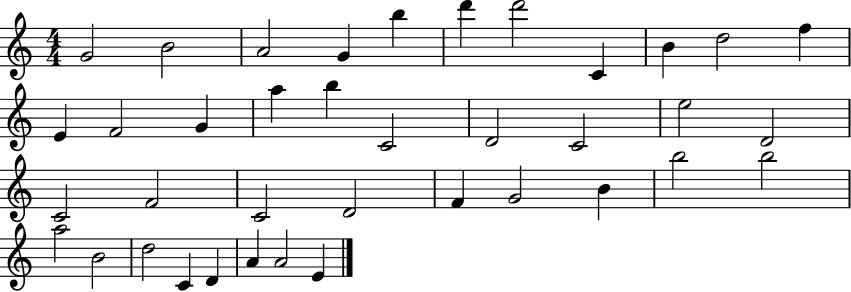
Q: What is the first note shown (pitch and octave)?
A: G4